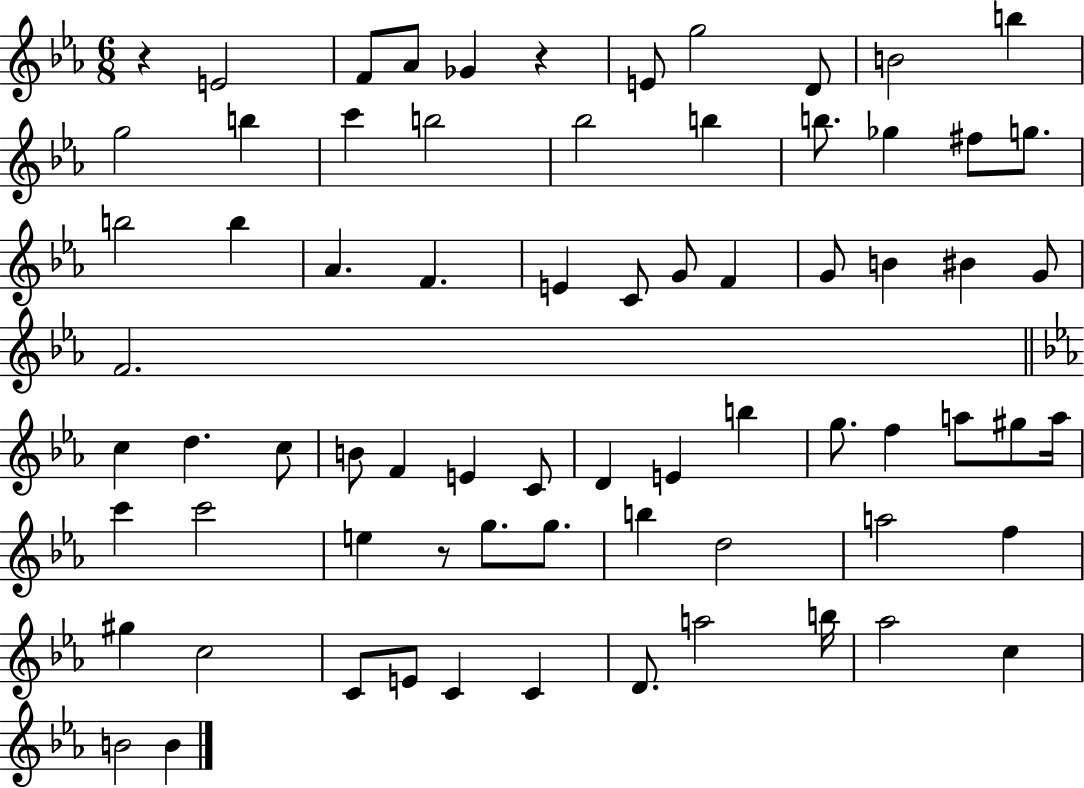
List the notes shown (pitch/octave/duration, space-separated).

R/q E4/h F4/e Ab4/e Gb4/q R/q E4/e G5/h D4/e B4/h B5/q G5/h B5/q C6/q B5/h Bb5/h B5/q B5/e. Gb5/q F#5/e G5/e. B5/h B5/q Ab4/q. F4/q. E4/q C4/e G4/e F4/q G4/e B4/q B#4/q G4/e F4/h. C5/q D5/q. C5/e B4/e F4/q E4/q C4/e D4/q E4/q B5/q G5/e. F5/q A5/e G#5/e A5/s C6/q C6/h E5/q R/e G5/e. G5/e. B5/q D5/h A5/h F5/q G#5/q C5/h C4/e E4/e C4/q C4/q D4/e. A5/h B5/s Ab5/h C5/q B4/h B4/q